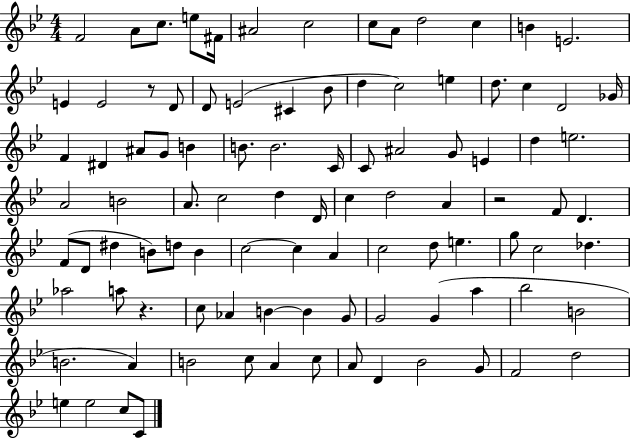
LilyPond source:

{
  \clef treble
  \numericTimeSignature
  \time 4/4
  \key bes \major
  f'2 a'8 c''8. e''8 fis'16 | ais'2 c''2 | c''8 a'8 d''2 c''4 | b'4 e'2. | \break e'4 e'2 r8 d'8 | d'8 e'2( cis'4 bes'8 | d''4 c''2) e''4 | d''8. c''4 d'2 ges'16 | \break f'4 dis'4 ais'8 g'8 b'4 | b'8. b'2. c'16 | c'8 ais'2 g'8 e'4 | d''4 e''2. | \break a'2 b'2 | a'8. c''2 d''4 d'16 | c''4 d''2 a'4 | r2 f'8 d'4. | \break f'8( d'8 dis''4 b'8) d''8 b'4 | c''2~ c''4 a'4 | c''2 d''8 e''4. | g''8 c''2 des''4. | \break aes''2 a''8 r4. | c''8 aes'4 b'4~ b'4 g'8 | g'2 g'4( a''4 | bes''2 b'2 | \break b'2. a'4) | b'2 c''8 a'4 c''8 | a'8 d'4 bes'2 g'8 | f'2 d''2 | \break e''4 e''2 c''8 c'8 | \bar "|."
}